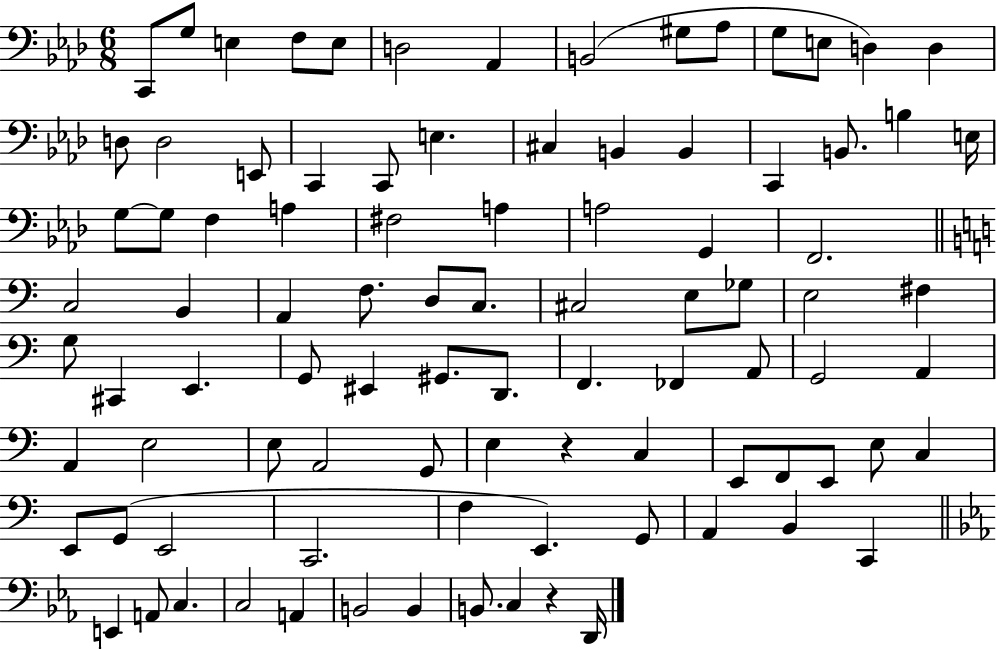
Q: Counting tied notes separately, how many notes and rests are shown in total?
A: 93